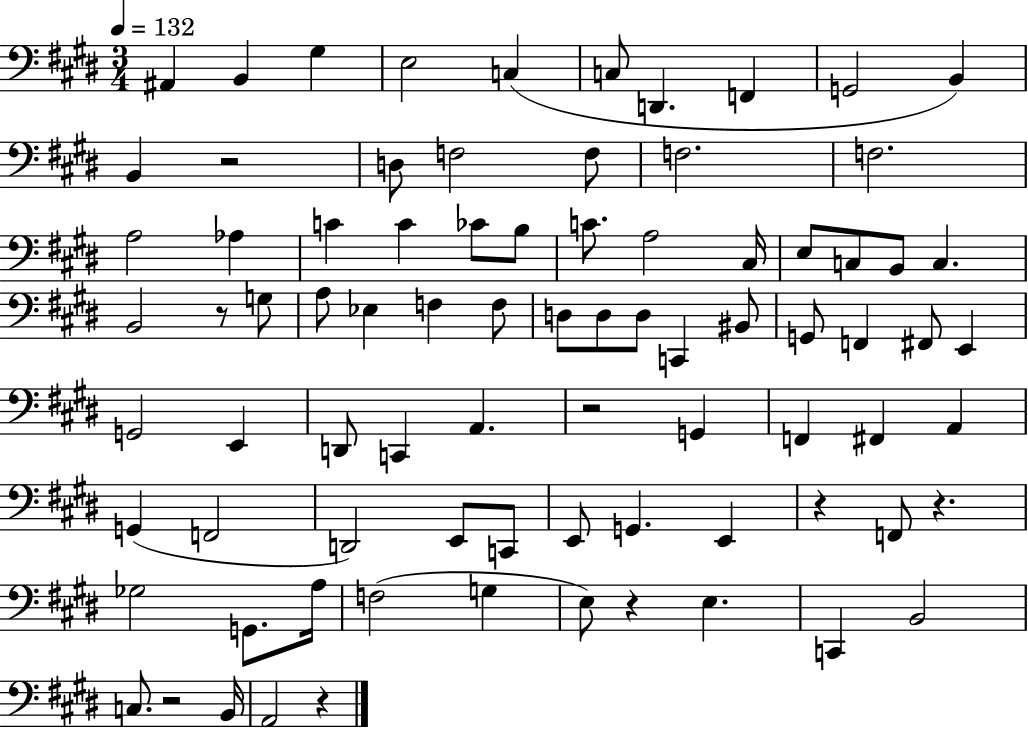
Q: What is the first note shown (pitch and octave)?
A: A#2